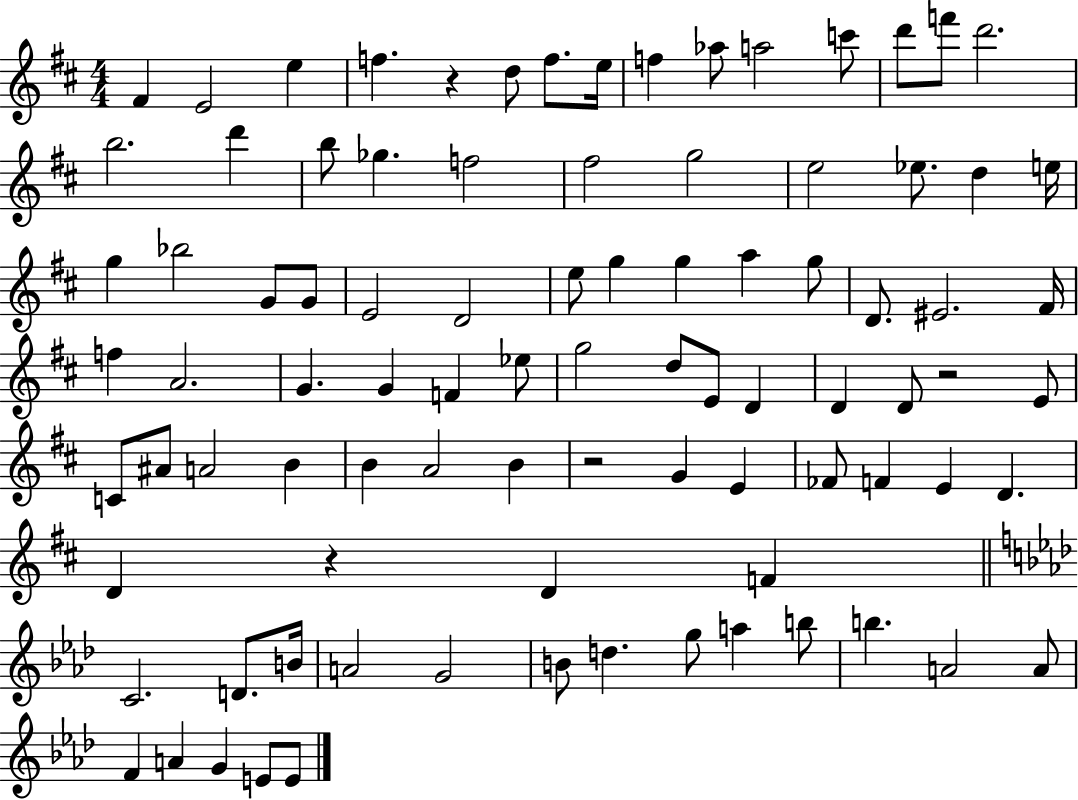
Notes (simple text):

F#4/q E4/h E5/q F5/q. R/q D5/e F5/e. E5/s F5/q Ab5/e A5/h C6/e D6/e F6/e D6/h. B5/h. D6/q B5/e Gb5/q. F5/h F#5/h G5/h E5/h Eb5/e. D5/q E5/s G5/q Bb5/h G4/e G4/e E4/h D4/h E5/e G5/q G5/q A5/q G5/e D4/e. E#4/h. F#4/s F5/q A4/h. G4/q. G4/q F4/q Eb5/e G5/h D5/e E4/e D4/q D4/q D4/e R/h E4/e C4/e A#4/e A4/h B4/q B4/q A4/h B4/q R/h G4/q E4/q Fb4/e F4/q E4/q D4/q. D4/q R/q D4/q F4/q C4/h. D4/e. B4/s A4/h G4/h B4/e D5/q. G5/e A5/q B5/e B5/q. A4/h A4/e F4/q A4/q G4/q E4/e E4/e